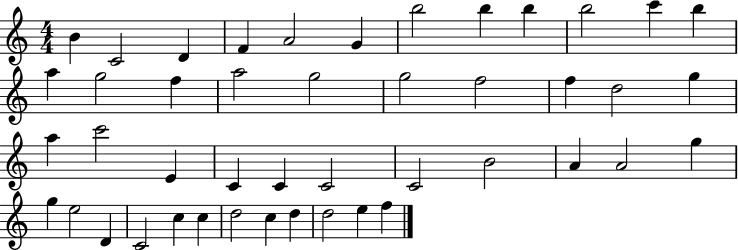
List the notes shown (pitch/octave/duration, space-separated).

B4/q C4/h D4/q F4/q A4/h G4/q B5/h B5/q B5/q B5/h C6/q B5/q A5/q G5/h F5/q A5/h G5/h G5/h F5/h F5/q D5/h G5/q A5/q C6/h E4/q C4/q C4/q C4/h C4/h B4/h A4/q A4/h G5/q G5/q E5/h D4/q C4/h C5/q C5/q D5/h C5/q D5/q D5/h E5/q F5/q